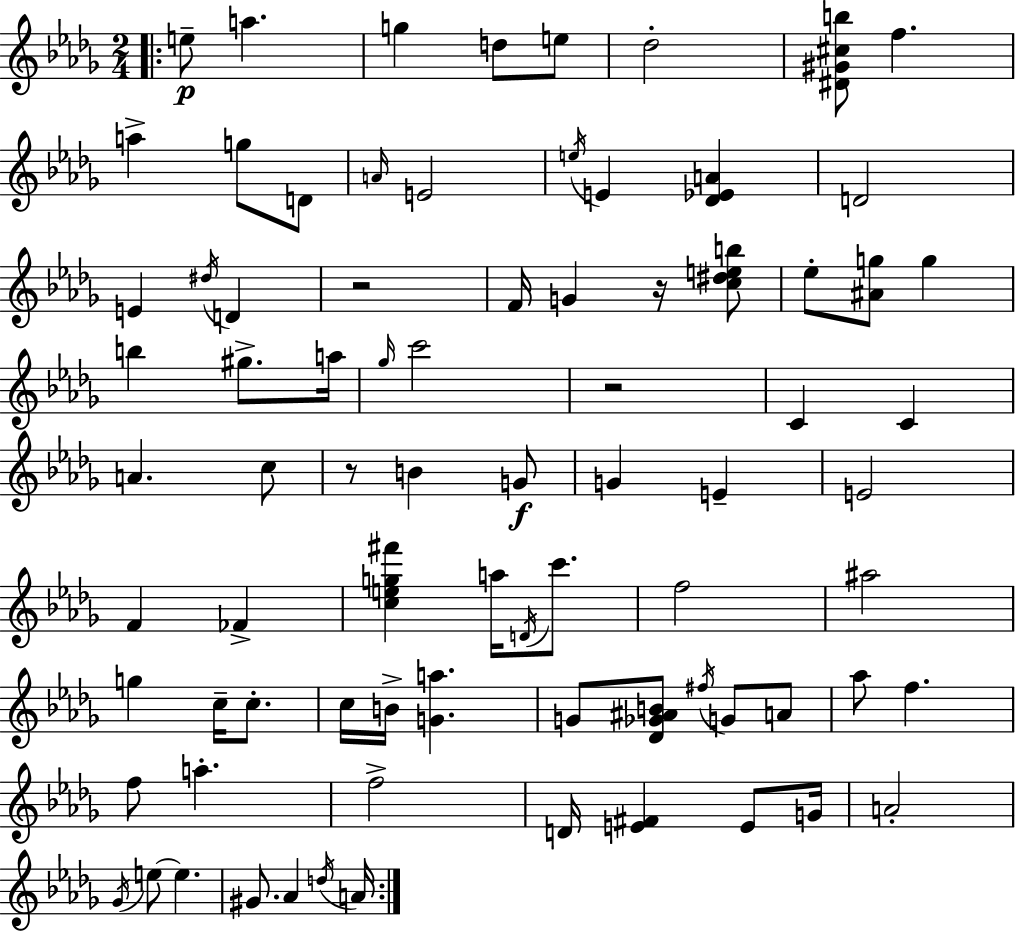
E5/e A5/q. G5/q D5/e E5/e Db5/h [D#4,G#4,C#5,B5]/e F5/q. A5/q G5/e D4/e {A4/s} E4/h {E5/s} E4/q [Db4,Eb4,A4]/q D4/h E4/q {D#5/s} D4/q R/h F4/s G4/q R/s [C5,D#5,E5,B5]/e Eb5/e [A#4,G5]/e G5/q B5/q G#5/e. A5/s {Gb5/s} C6/h R/h C4/q C4/q A4/q. C5/e R/e B4/q G4/e G4/q E4/q E4/h F4/q Fb4/q [C5,E5,G5,F#6]/q A5/s {D4/s} C6/e. F5/h A#5/h G5/q C5/s C5/e. C5/s B4/s [G4,A5]/q. G4/e [Db4,Gb4,A#4,B4]/e {F#5/s} G4/e A4/e Ab5/e F5/q. F5/e A5/q. F5/h D4/s [E4,F#4]/q E4/e G4/s A4/h {Gb4/s} E5/e E5/q. G#4/e. Ab4/q {D5/s} A4/s